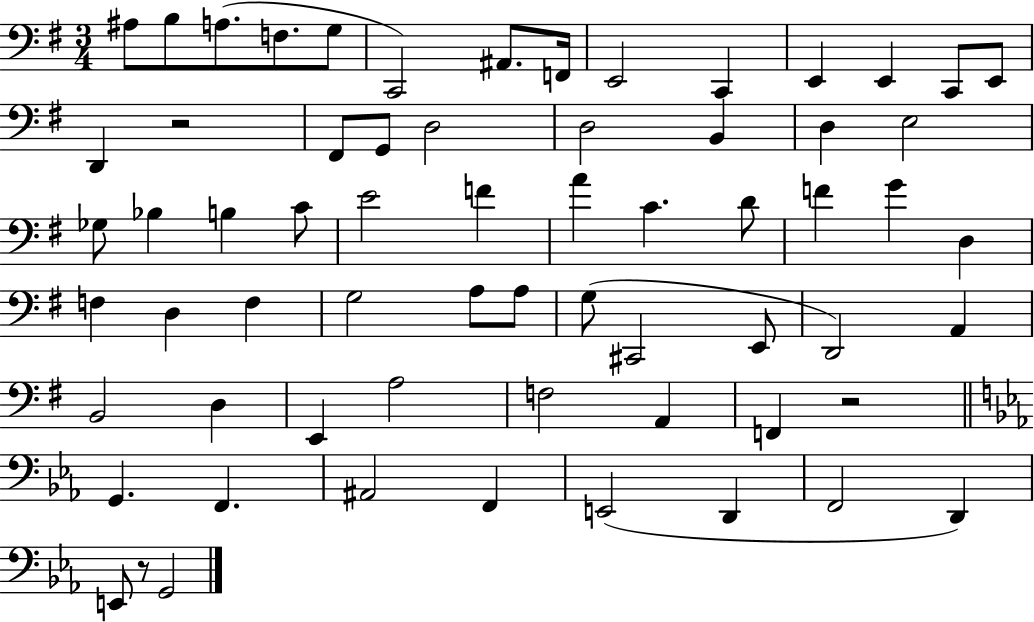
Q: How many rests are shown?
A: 3